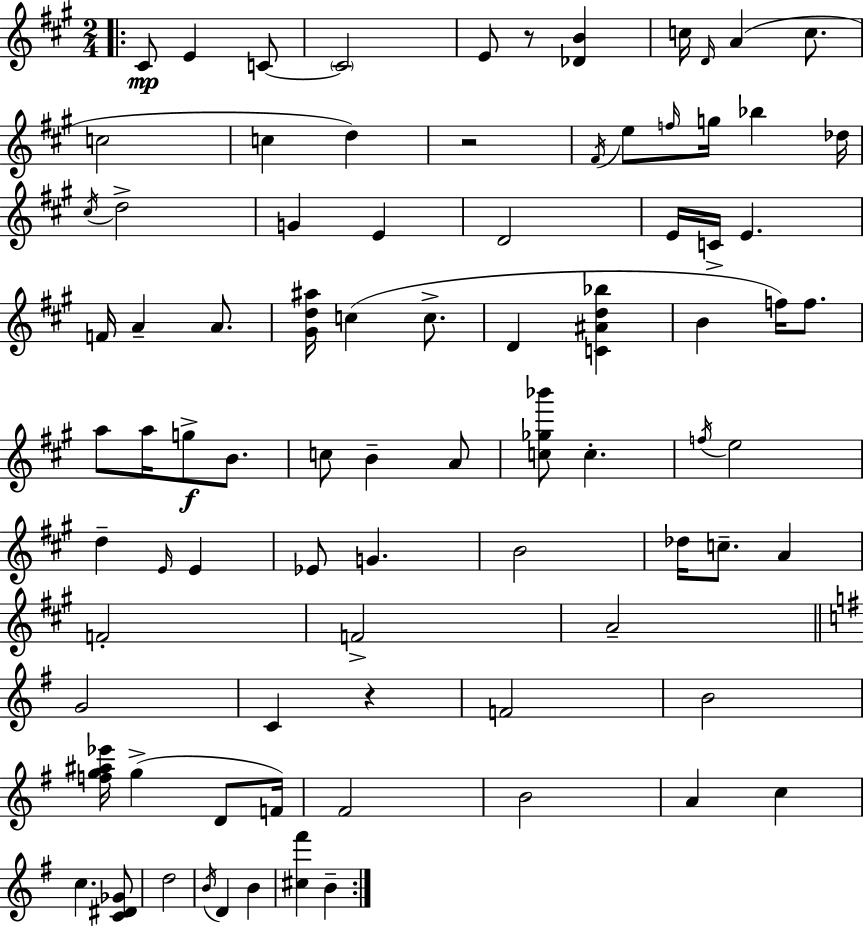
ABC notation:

X:1
T:
M:2/4
L:1/8
K:A
|: !mp!C E2 =C- | =C4 | E z [_DB]2 | =c/2 {D/2} (A2 =c3/2 |
=c4 | =c2 d2) | z4 | {/F/2} e {=f/2} =g/2 _b2 _d/2 |
{/c/2} !accent!d4 | =G2 E2 | D4 | E/2 !accent!=C/2 E3 |
=F/2 !tenuto!A2 A3/2 | [Gd^a]/2 (=c2 !accent!=c3/2 | D2 [=C^Ad_b]2 | B2 =f/2) =f3/2 |
a a/2 !f!!accent!=g B3/2 | =c !tenuto!B2 A | [=c_g_b'] .=c3 | {/=f/2} e4 |
!tenuto!d2 {E/2} E2 | _E =G3 | B4 | _d/2 !tenuto!=c3/2 A2 |
.=F4 | !accent!=F4 | !tenuto!A4 ||
K:Em
G4 | C2 z2 | =F4 | B4 |
[=fg^a_e']/2 (!accent!g2 D =F/2) | F4 | B4 | A2 c2 |
c3 [C^D_G] | d4 | {/B/2} D2 B2 | [^cf']2 !tenuto!B2 :|